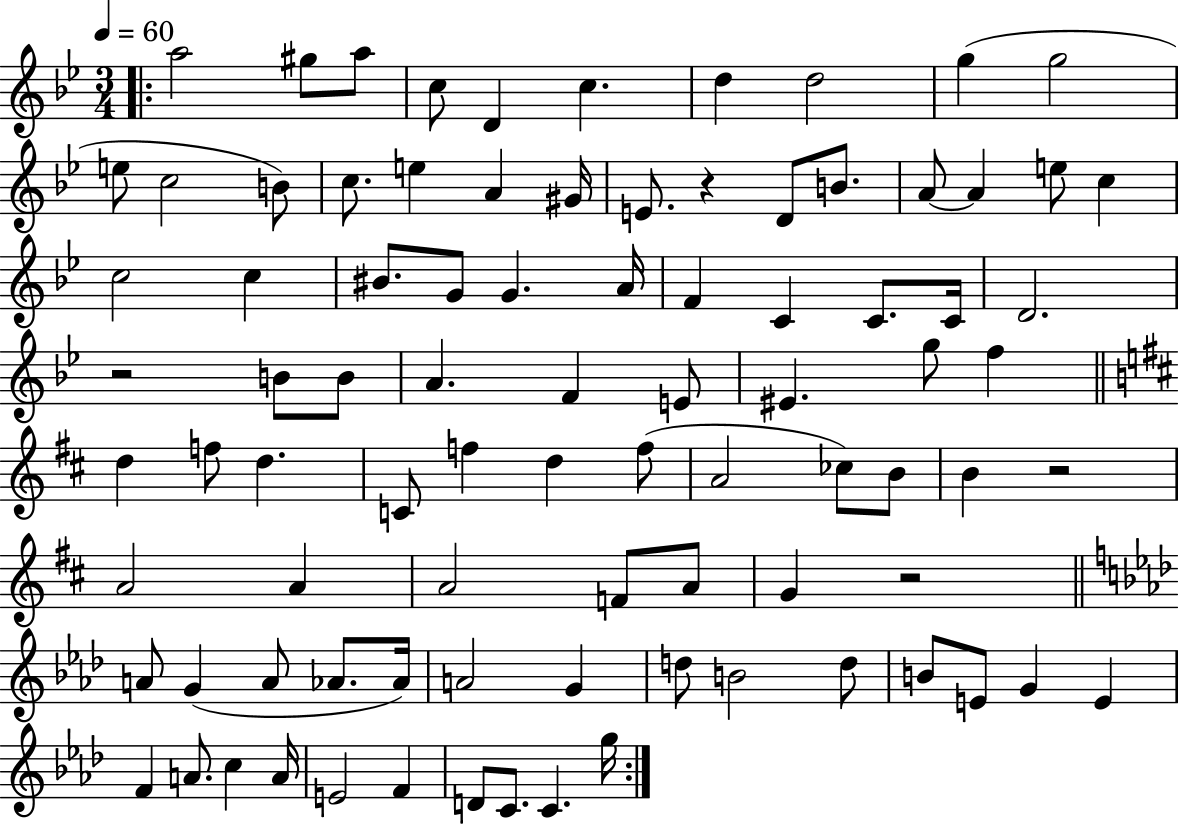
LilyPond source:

{
  \clef treble
  \numericTimeSignature
  \time 3/4
  \key bes \major
  \tempo 4 = 60
  \repeat volta 2 { \bar ".|:" a''2 gis''8 a''8 | c''8 d'4 c''4. | d''4 d''2 | g''4( g''2 | \break e''8 c''2 b'8) | c''8. e''4 a'4 gis'16 | e'8. r4 d'8 b'8. | a'8~ a'4 e''8 c''4 | \break c''2 c''4 | bis'8. g'8 g'4. a'16 | f'4 c'4 c'8. c'16 | d'2. | \break r2 b'8 b'8 | a'4. f'4 e'8 | eis'4. g''8 f''4 | \bar "||" \break \key d \major d''4 f''8 d''4. | c'8 f''4 d''4 f''8( | a'2 ces''8) b'8 | b'4 r2 | \break a'2 a'4 | a'2 f'8 a'8 | g'4 r2 | \bar "||" \break \key f \minor a'8 g'4( a'8 aes'8. aes'16) | a'2 g'4 | d''8 b'2 d''8 | b'8 e'8 g'4 e'4 | \break f'4 a'8. c''4 a'16 | e'2 f'4 | d'8 c'8. c'4. g''16 | }
}